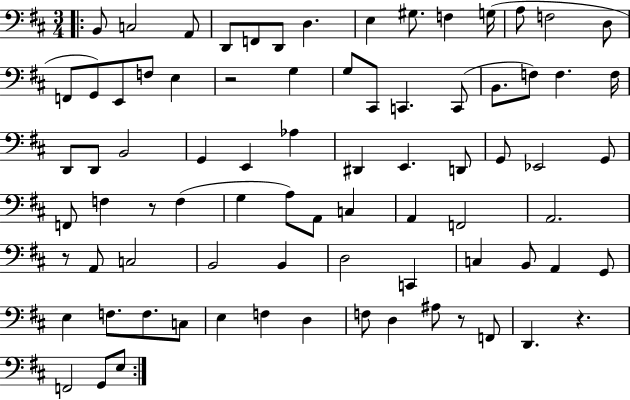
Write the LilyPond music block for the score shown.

{
  \clef bass
  \numericTimeSignature
  \time 3/4
  \key d \major
  \repeat volta 2 { \bar ".|:" b,8 c2 a,8 | d,8 f,8 d,8 d4. | e4 gis8. f4 g16( | a8 f2 d8 | \break f,8 g,8) e,8 f8 e4 | r2 g4 | g8 cis,8 c,4. c,8( | b,8. f8) f4. f16 | \break d,8 d,8 b,2 | g,4 e,4 aes4 | dis,4 e,4. d,8 | g,8 ees,2 g,8 | \break f,8 f4 r8 f4( | g4 a8) a,8 c4 | a,4 f,2 | a,2. | \break r8 a,8 c2 | b,2 b,4 | d2 c,4 | c4 b,8 a,4 g,8 | \break e4 f8. f8. c8 | e4 f4 d4 | f8 d4 ais8 r8 f,8 | d,4. r4. | \break f,2 g,8 e8 | }
}